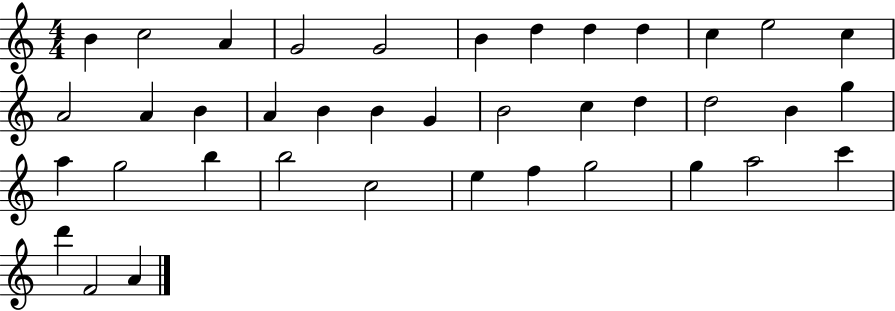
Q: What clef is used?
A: treble